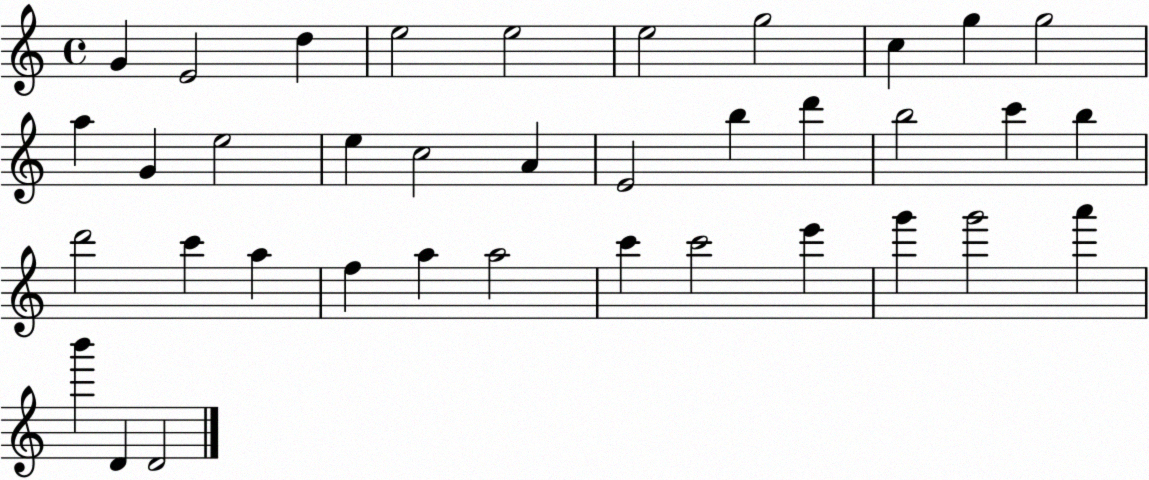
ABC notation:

X:1
T:
M:C
L:1/8
K:C
G2 E4 d2 | e4 e4 | e4 g4 | c2 g2 g4 |
a2 G2 e4 | e2 c4 A2 | E4 b2 d'2 | b4 c'2 b2 |
d'4 c'2 a2 | f2 a2 a4 | c'2 c'4 e'2 | g'2 g'4 a'2 |
b'2 D2 D4 |]